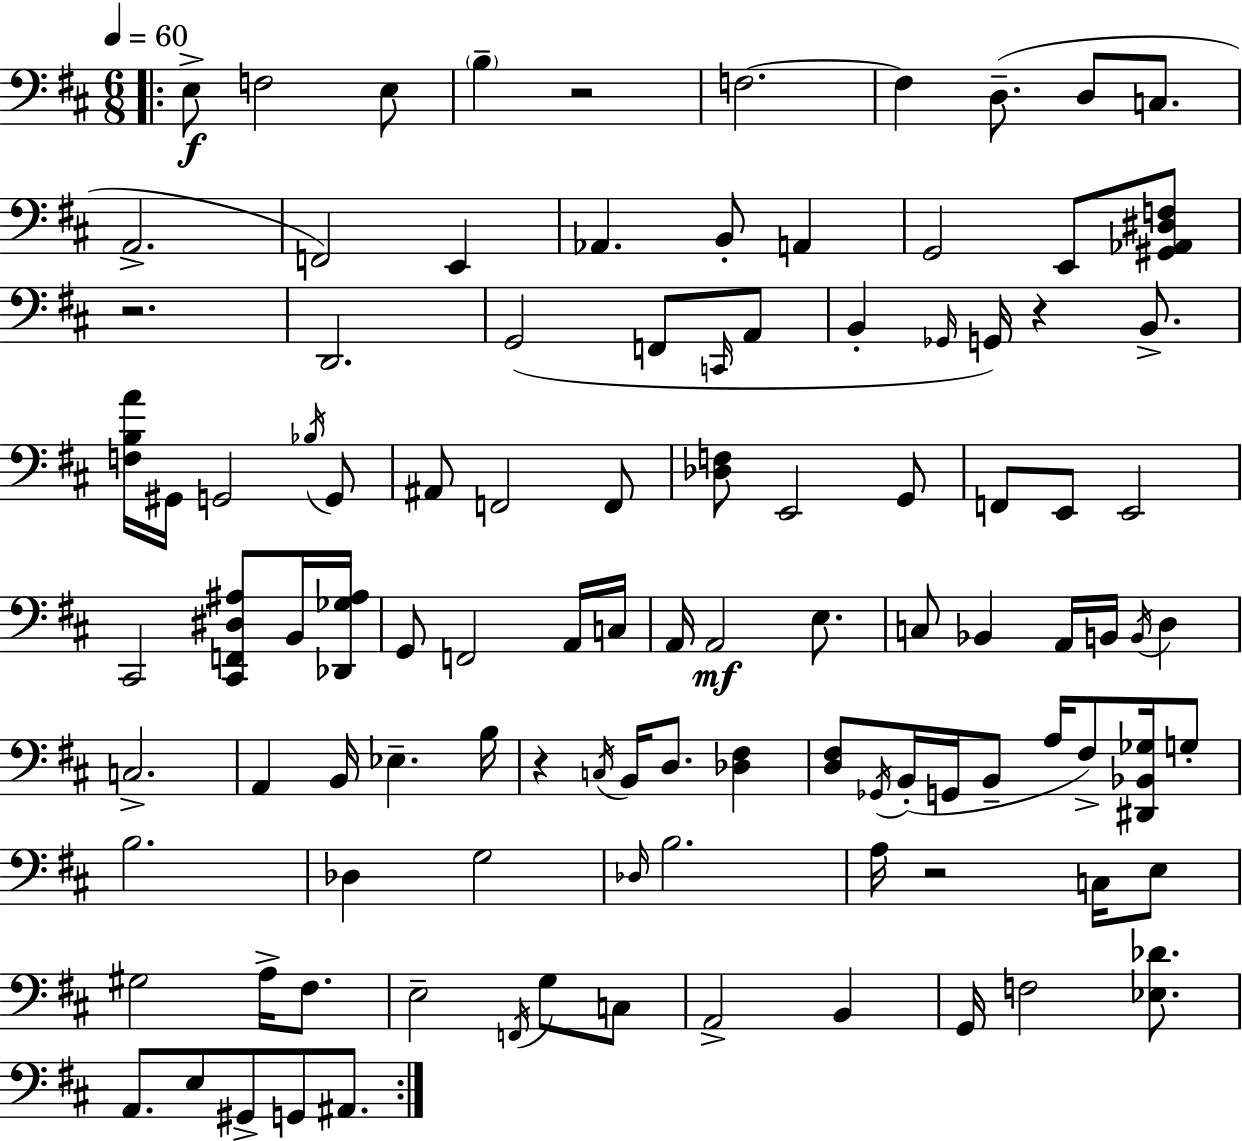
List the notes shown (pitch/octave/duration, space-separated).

E3/e F3/h E3/e B3/q R/h F3/h. F3/q D3/e. D3/e C3/e. A2/h. F2/h E2/q Ab2/q. B2/e A2/q G2/h E2/e [G#2,Ab2,D#3,F3]/e R/h. D2/h. G2/h F2/e {C2/s} A2/e B2/q {Gb2/s} G2/s R/q B2/e. [F3,B3,A4]/s G#2/s G2/h {Bb3/s} G2/e A#2/e F2/h F2/e [Db3,F3]/e E2/h G2/e F2/e E2/e E2/h C#2/h [C#2,F2,D#3,A#3]/e B2/s [Db2,Gb3,A#3]/s G2/e F2/h A2/s C3/s A2/s A2/h E3/e. C3/e Bb2/q A2/s B2/s {B2/s} D3/q C3/h. A2/q B2/s Eb3/q. B3/s R/q {C3/s} B2/s D3/e. [Db3,F#3]/q [D3,F#3]/e {Gb2/s} B2/s G2/s B2/e A3/s F#3/e [D#2,Bb2,Gb3]/s G3/e B3/h. Db3/q G3/h {Db3/s} B3/h. A3/s R/h C3/s E3/e G#3/h A3/s F#3/e. E3/h {F2/s} G3/e C3/e A2/h B2/q G2/s F3/h [Eb3,Db4]/e. A2/e. E3/e G#2/e G2/e A#2/e.